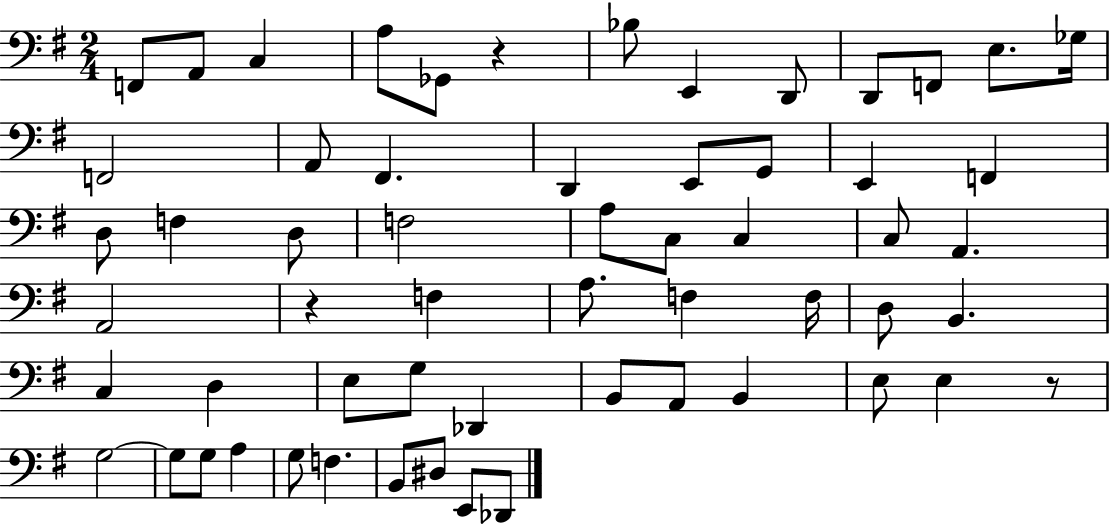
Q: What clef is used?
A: bass